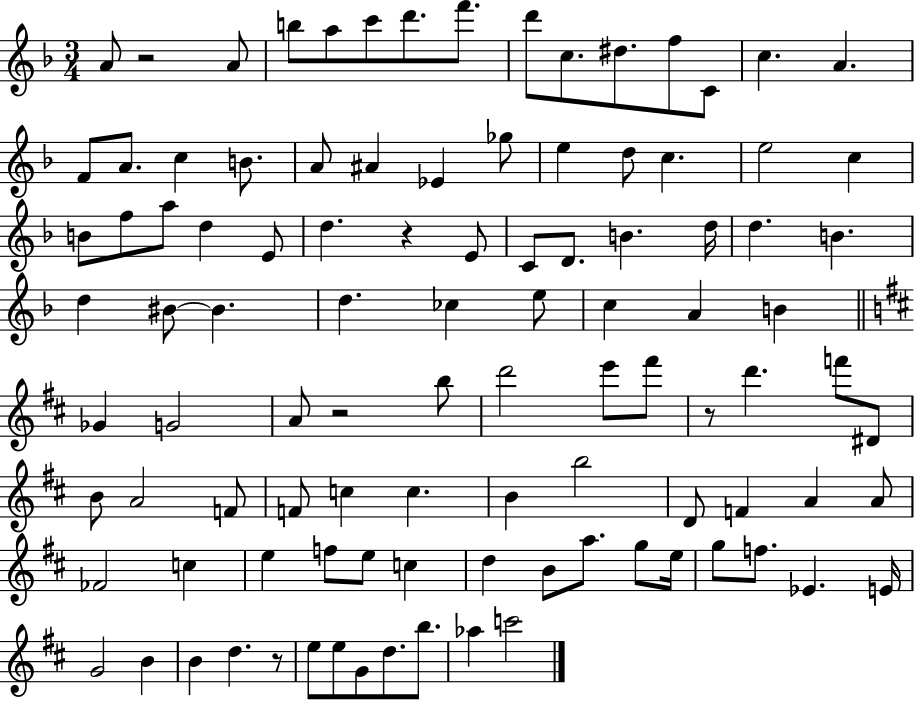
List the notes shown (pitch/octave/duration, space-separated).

A4/e R/h A4/e B5/e A5/e C6/e D6/e. F6/e. D6/e C5/e. D#5/e. F5/e C4/e C5/q. A4/q. F4/e A4/e. C5/q B4/e. A4/e A#4/q Eb4/q Gb5/e E5/q D5/e C5/q. E5/h C5/q B4/e F5/e A5/e D5/q E4/e D5/q. R/q E4/e C4/e D4/e. B4/q. D5/s D5/q. B4/q. D5/q B#4/e B#4/q. D5/q. Cb5/q E5/e C5/q A4/q B4/q Gb4/q G4/h A4/e R/h B5/e D6/h E6/e F#6/e R/e D6/q. F6/e D#4/e B4/e A4/h F4/e F4/e C5/q C5/q. B4/q B5/h D4/e F4/q A4/q A4/e Fb4/h C5/q E5/q F5/e E5/e C5/q D5/q B4/e A5/e. G5/e E5/s G5/e F5/e. Eb4/q. E4/s G4/h B4/q B4/q D5/q. R/e E5/e E5/e G4/e D5/e. B5/e. Ab5/q C6/h